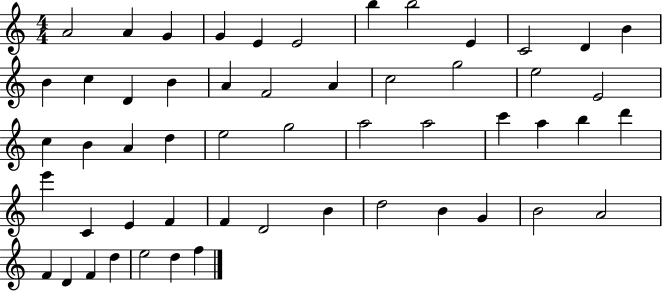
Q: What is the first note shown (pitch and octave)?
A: A4